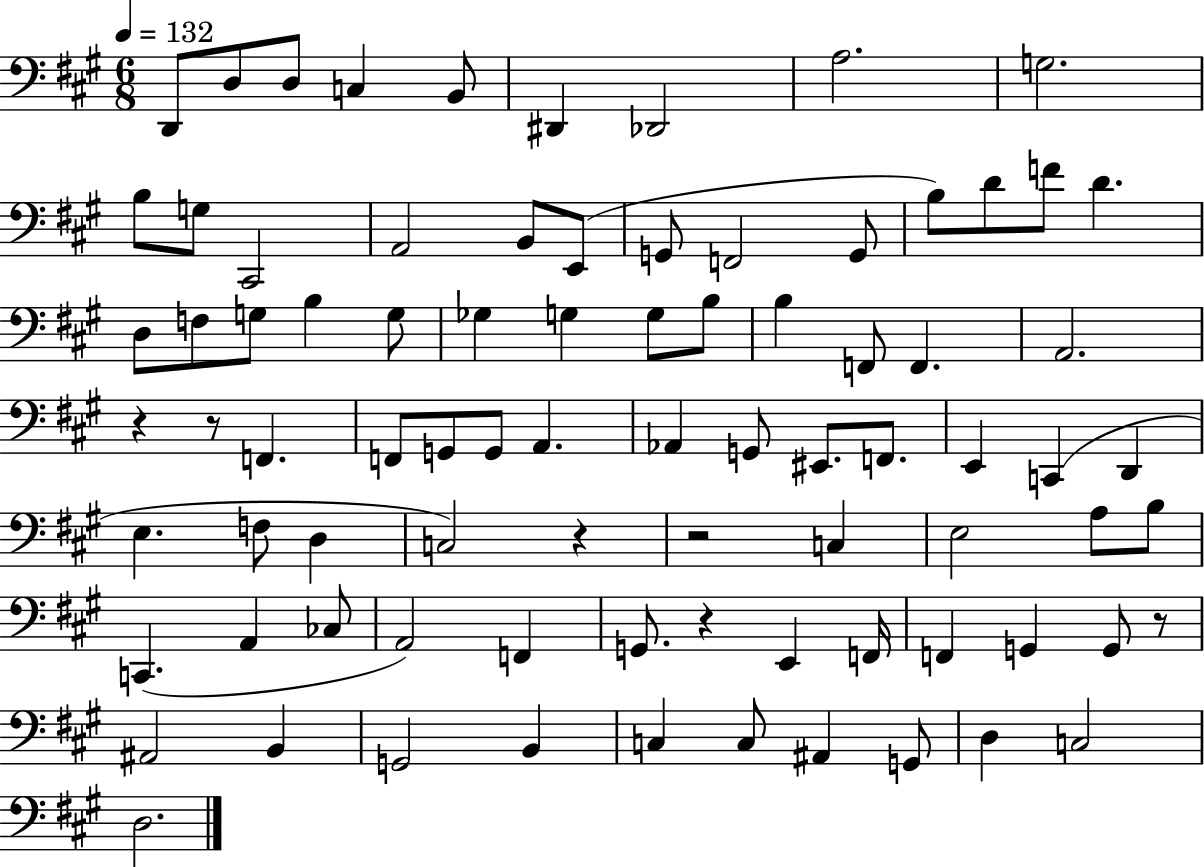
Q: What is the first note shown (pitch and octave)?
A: D2